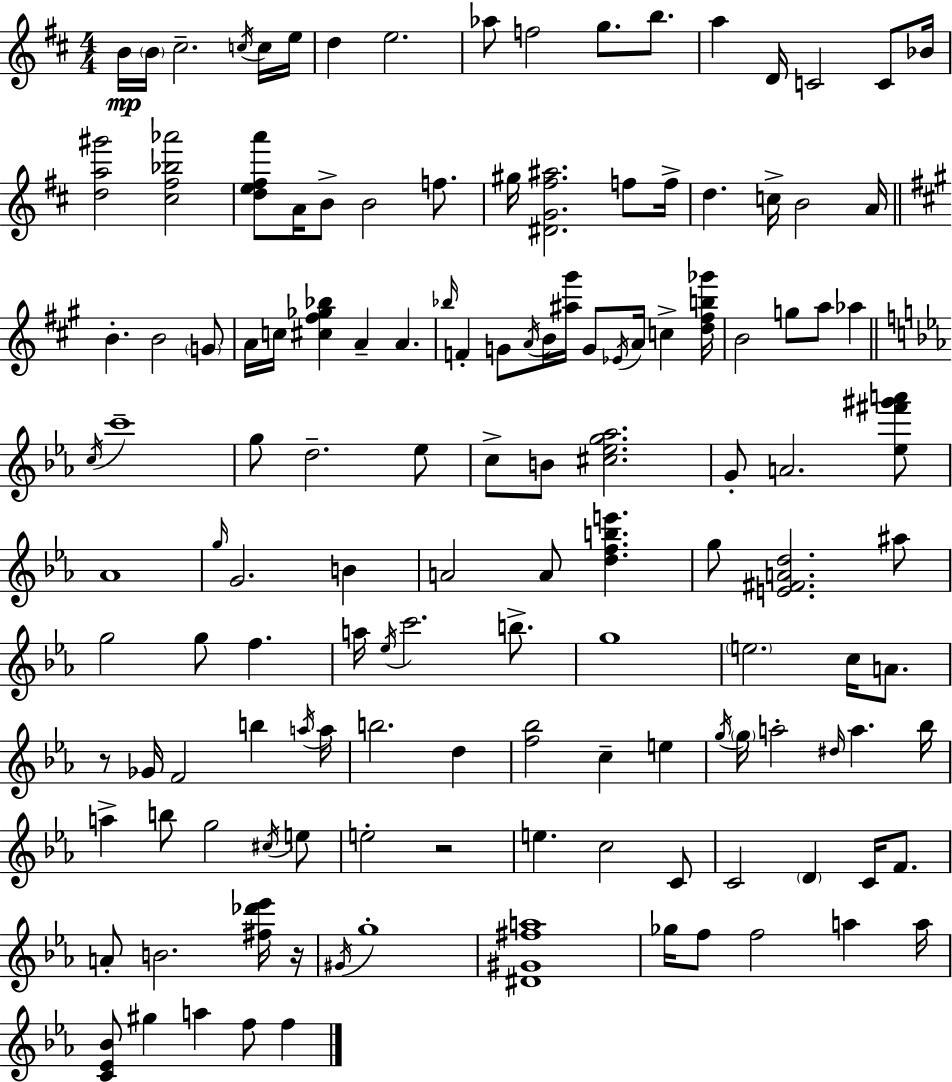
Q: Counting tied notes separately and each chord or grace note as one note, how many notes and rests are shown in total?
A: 135